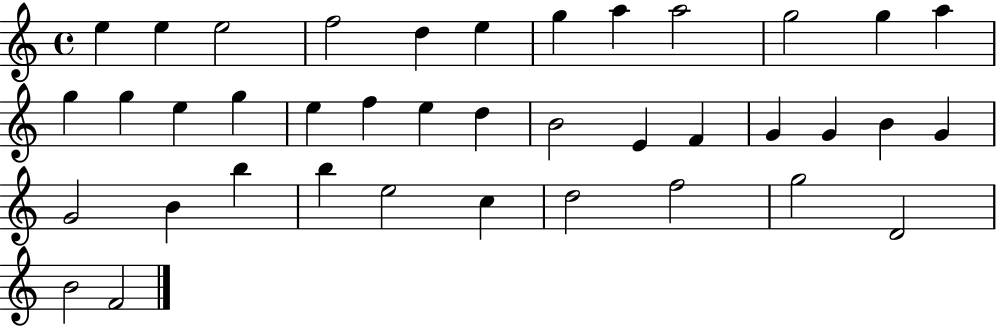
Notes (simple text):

E5/q E5/q E5/h F5/h D5/q E5/q G5/q A5/q A5/h G5/h G5/q A5/q G5/q G5/q E5/q G5/q E5/q F5/q E5/q D5/q B4/h E4/q F4/q G4/q G4/q B4/q G4/q G4/h B4/q B5/q B5/q E5/h C5/q D5/h F5/h G5/h D4/h B4/h F4/h